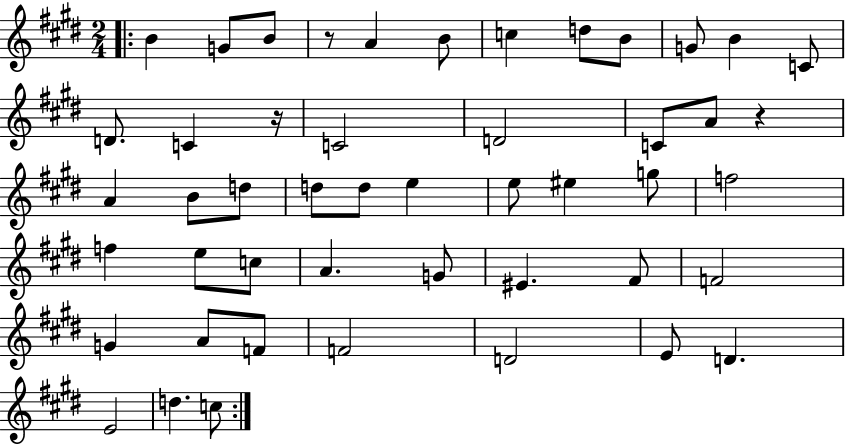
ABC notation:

X:1
T:
M:2/4
L:1/8
K:E
|: B2 =G B | z A2 B | =c2 =d B | =G B2 =C |
=D3/2 =C2 z/2 | =C4 | =D4 | =C A z2 |
A2 B =d | =d =d e2 | e ^e2 =g | =f4 |
=f2 e =c | A3 =G | ^E3 F | =F4 |
=G2 A =F | =F4 | =D4 | E =D3 |
E4 | =d3 =c :|